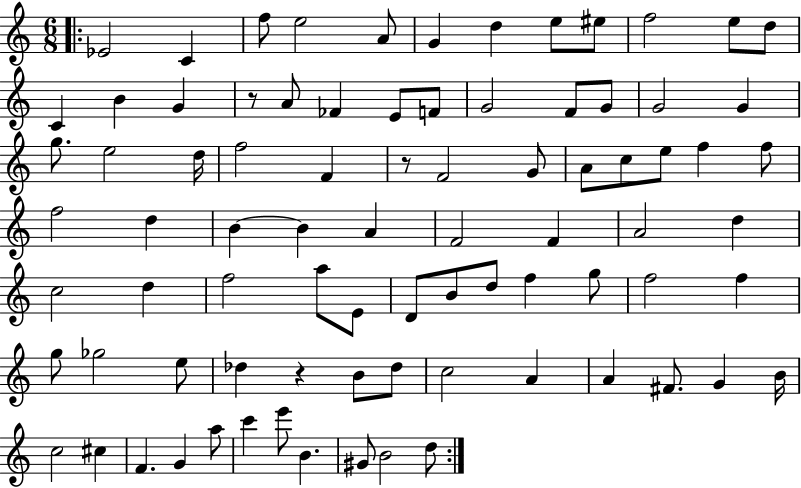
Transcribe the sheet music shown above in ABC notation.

X:1
T:
M:6/8
L:1/8
K:C
|: _E4 C2 | f e4 A | G2 d2 e ^e | f4 e d |
C2 B2 G2 | z A _F2 E =F | G4 F G | G4 G2 |
g3/2 e4 d/2 | f4 F2 | z F4 G | A c e f2 f |
f4 d2 | B2- B2 A2 | F4 F2 | A4 d2 |
c4 d2 | f4 a E | D B d f2 g | f4 f2 |
g _g4 e | _d2 z2 B _d | c4 A2 | A2 ^F3/2 G2 B/2 |
c4 ^c2 | F3 G2 a | c'2 e' B3 | ^G B4 d :|